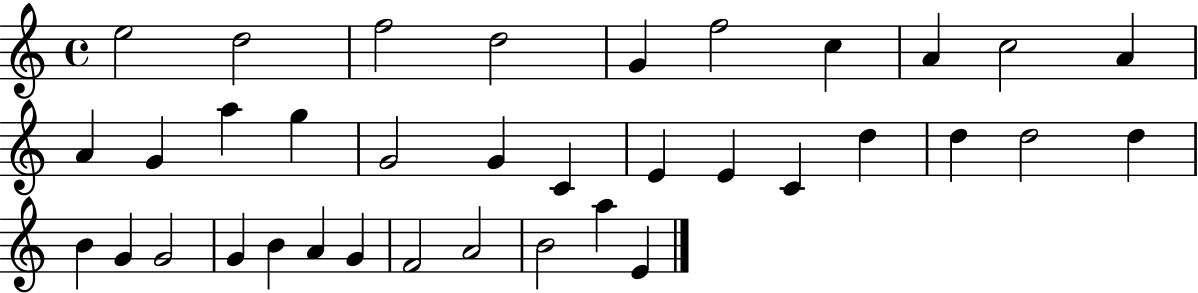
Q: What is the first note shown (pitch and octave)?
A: E5